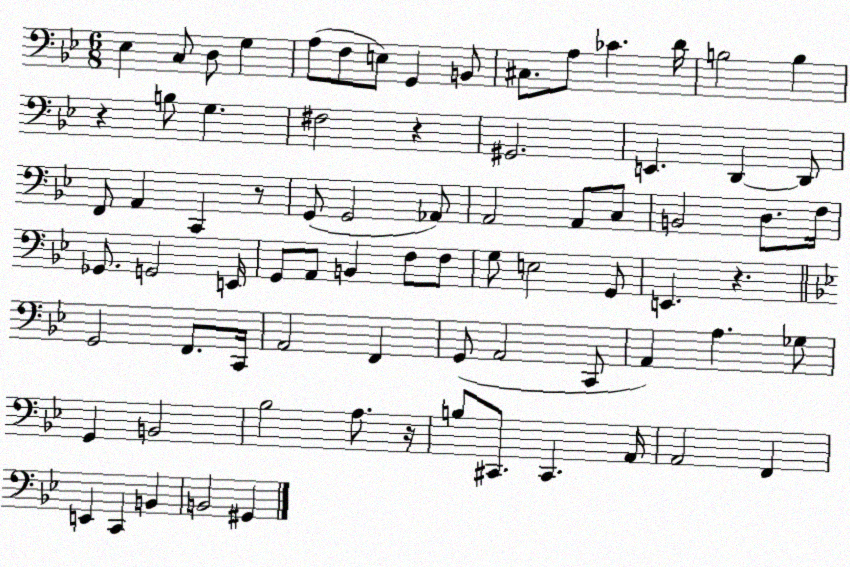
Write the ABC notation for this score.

X:1
T:
M:6/8
L:1/8
K:Bb clef=bass
E,2 C, D, G,2 | (A, F, =E,) G,,2 =B,, | ^C,3/2 A, _C3 D/2 | =B,4 =B,2 |
z2 =B, G,3 | ^F,4 z2 | ^G,,6 | =E,,3 D,,2- D,, |
F,, A,,2 C,,2 z | (G,, G,,4 _A,,) | A,,4 A,, C, | =B,,4 D,3/2 F,/2 |
_G,,3/2 =G,,4 =E,,/2 | G,, A,, =B,,2 F, F, | G, =E,4 G,, | =E,,3 z3 ||
K:Bb clef=bass
G,,4 F,,3/2 C,,/2 | A,,4 F,,2 | (G,, A,,4 C,, | A,,2) A,3 _G, |
G,,2 =B,,4 | B,4 A,3/2 z/2 | =B, ^C,,3/2 ^C,,3 A,,/2 | A,,4 F,,2 |
=E,,2 C,,2 =B,,2 | =B,,4 ^G,,2 |]